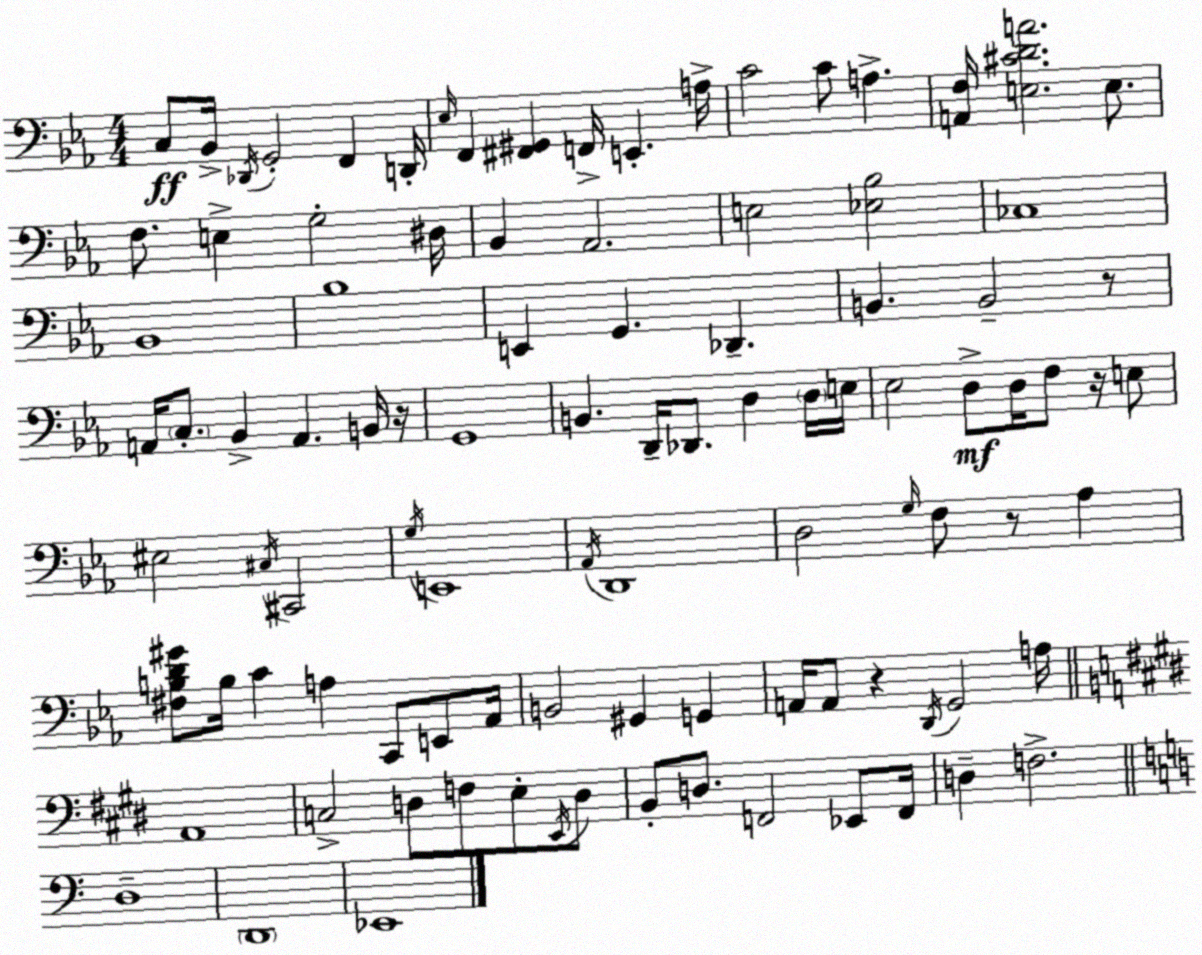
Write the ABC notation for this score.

X:1
T:
M:4/4
L:1/8
K:Eb clef=bass
!ff!C, !accent!B,,/2 {/_D,,/2} .G,,4 F,,2 .=D,,/2 | {E,/2} F,,2 [^F,,^G,,]2 !accent!=F,,/2 .=E,,3 !accent!=A,/2 | C4 C !accent!=A,3 | [=A,,F,]/2 [=E,^CD=A]6 =E,3/2 |
F,3/2 !accent!=E,2 .G,4 ^D,/2 | B,,2 A,,6 | =E,4 [_E,B,]4 | _C,8 |
B,,8 | B,8 | =E,,2 G,,3 !tenuto!_D,,3 | =B,,3 !tenuto!=B,,4 z |
=A,,/2 .C,3/2 !accent!B,,2 =A,,3 =B,,/2 z/2 | G,,8 | =B,,3 !tenuto!D,,/2 _D,,3/2 =D,2 =D,/2 =E,/2 | E,4 !mf!!accent!D, D,/2 F, z/2 =E, |
^E,4 {/^C,/2} ^C,,4 | {/G,/2} =E,,8 | {/A,,/2} D,,8 | D,4 {G,/2} F, z A,2 |
[^F,=B,D^G] =B,/2 C2 =A,2 C,, =E,, _A,,/2 | =B,,4 ^G,,2 =G,,2 | =A,,/2 =A,, z2 {/D,,/2} G,,4 =A,/2 ||
K:E clef=bass
A,,8 | !accent!=C,4 =D, =F, .E, {/E,,/2} =D, | .B,, =D,3/2 =F,,4 _E,, =F,,/2 | !tenuto!=D,2 !accent!=F,6 ||
K:Am clef=bass
!tenuto!D,8 | D,,8 | _E,,8 |]